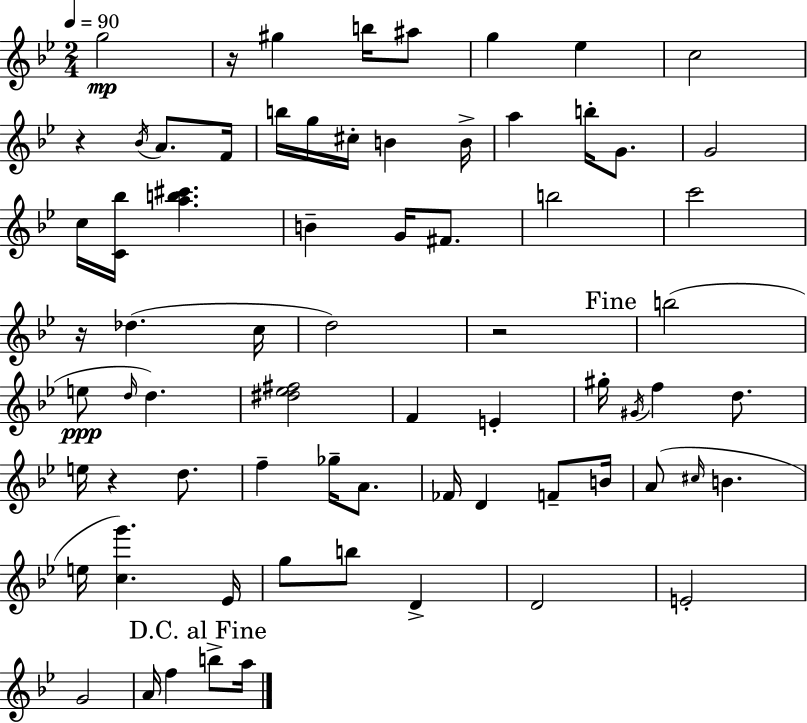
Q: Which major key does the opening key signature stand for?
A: Bb major